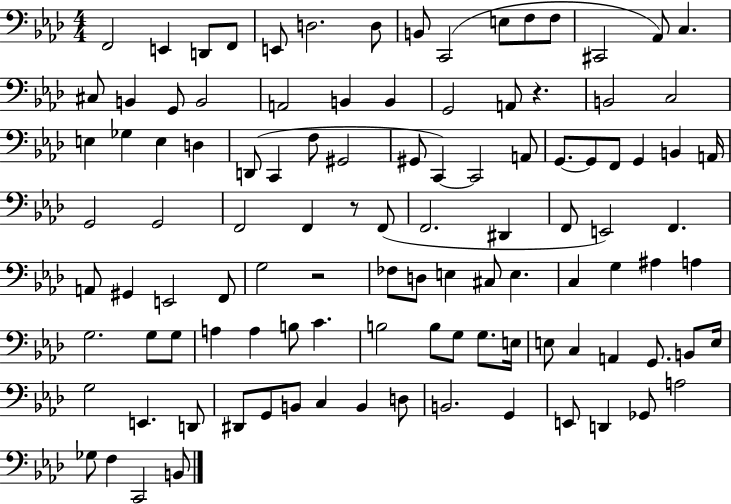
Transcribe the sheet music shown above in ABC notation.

X:1
T:
M:4/4
L:1/8
K:Ab clef=bass
F,,4 =E,,2 =D,, F,, | =E,, =D,6 =D, | =B,, (C,,4 =E, F, F, | ^C,,4 A,,) =C,3 |
^C, =B,,2 G,, =B,,4 | =A,,4 =B,,2 =B,,2 | G,,4 =A,, z3 | =B,,4 C,4 |
=E,2 _G,2 =E,2 =D,2 | (=D,, C,,2 F, ^G,,4 | ^G,, C,,2-) C,,4 =A,, | G,,3/2- G,, F,, G,,2 =B,,2 =A,,/2 |
G,,4 G,,4 | F,,4 F,,2 z (F,, | F,,6 ^D,,2 | F,, =E,,4) F,,3 |
=A,, ^G,,2 =E,,4 F,, | G,4 z4 | _F, =D, =E,2 ^C, =E,3 | C,2 G,2 ^A,2 =A,2 |
G,6 G, G, | =A,2 =A,2 =B, C3 | =B,4 =B, G, G,3/2 =E,/2 | =E, C,2 =A,,2 G,,3/2 =B,, =E,/2 |
G,4 =E,,3 =D,, | ^D,, G,, =B,, C,2 =B,,2 =D, | =B,,6 G,,2 | =E,, =D,,2 _G,, =A,4 |
_G, F,2 C,,4 =B,, |]